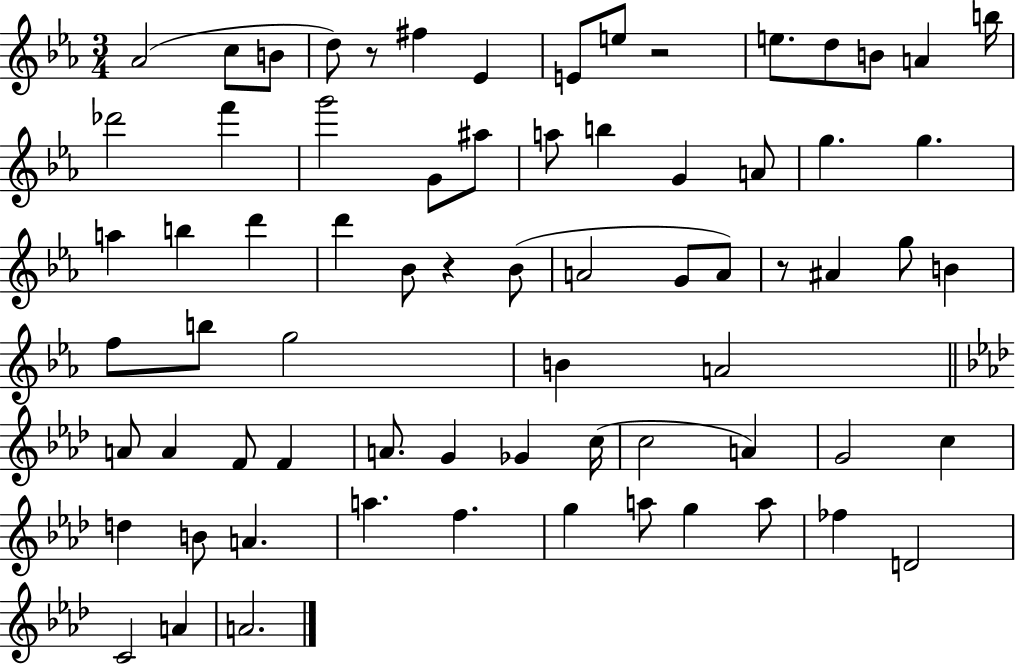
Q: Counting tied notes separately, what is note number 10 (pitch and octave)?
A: D5